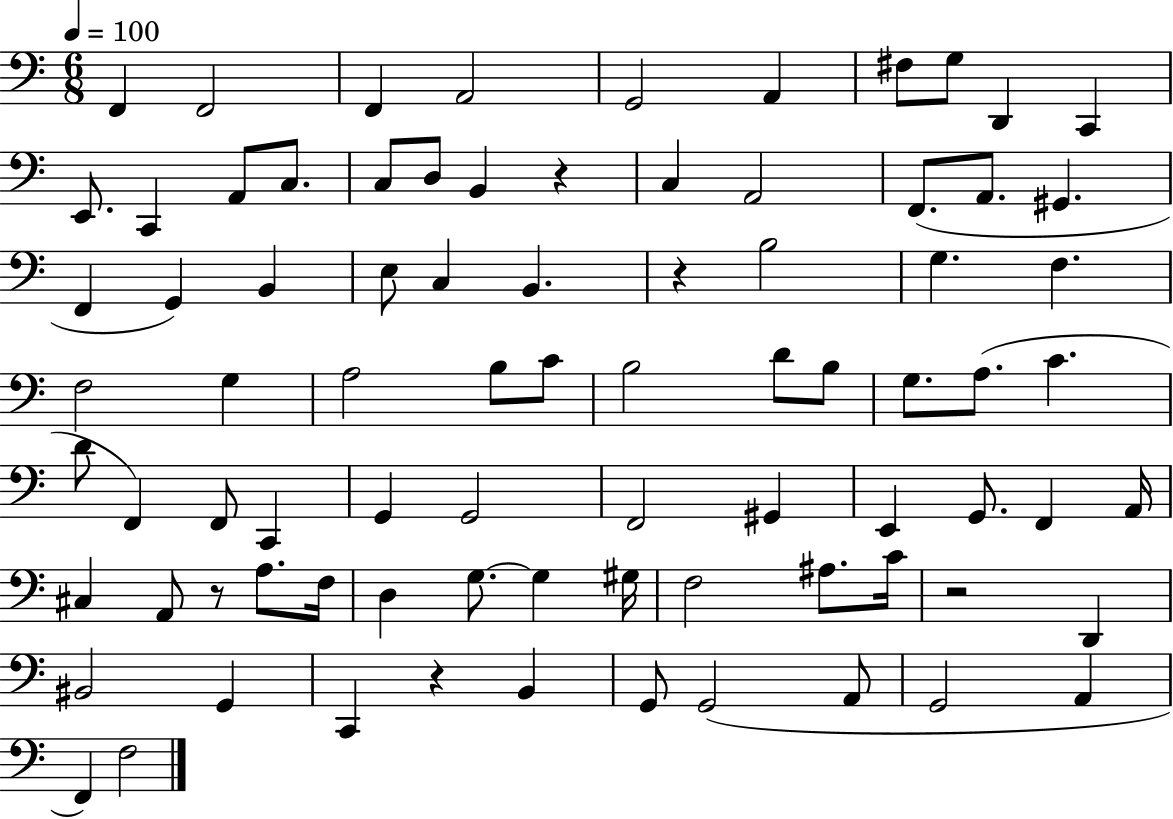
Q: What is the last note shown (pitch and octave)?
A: F3